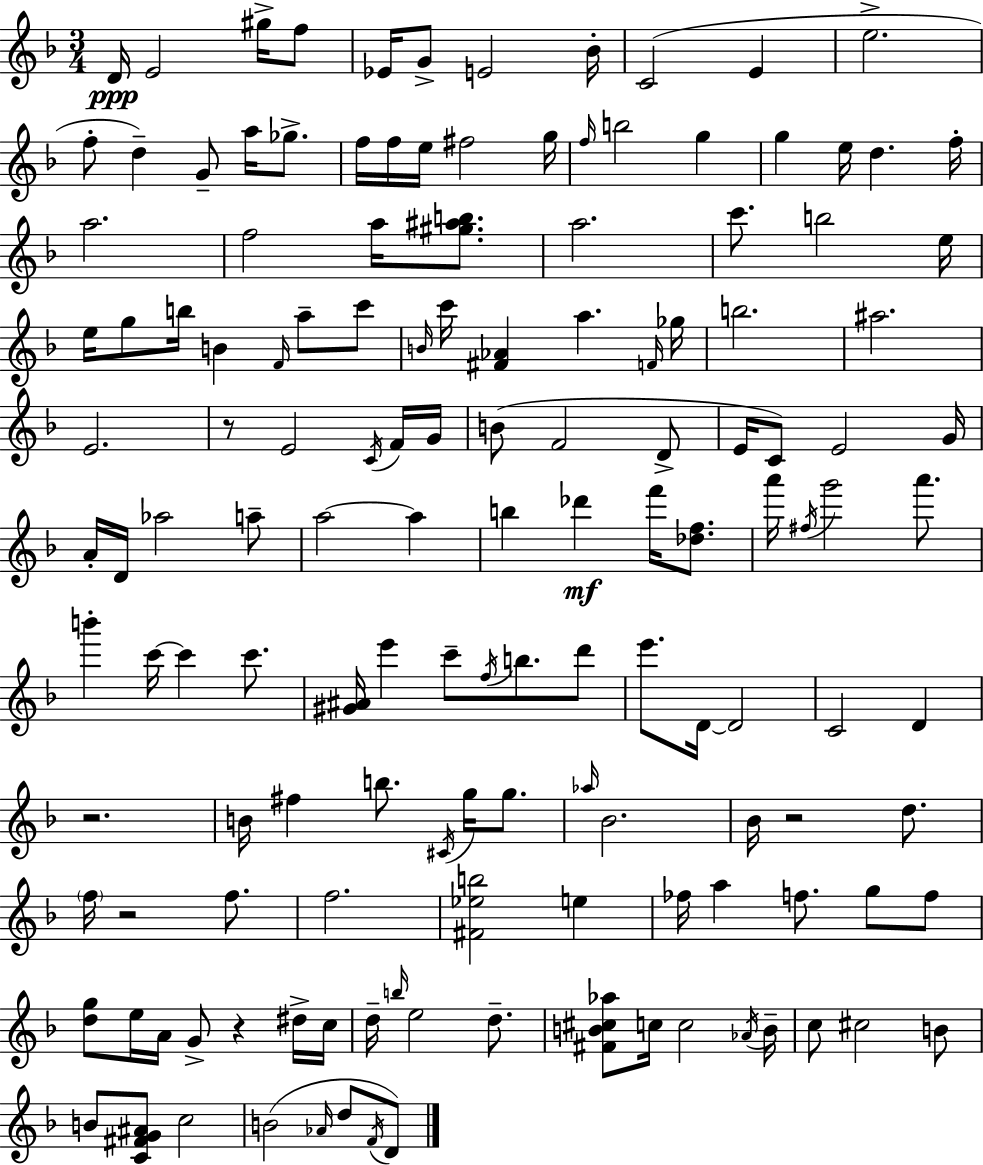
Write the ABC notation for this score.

X:1
T:
M:3/4
L:1/8
K:F
!ppp!D/2 E4 !accent!^g/2 f | _E/2 !accent!G =E4 .B/2 | (C4 E2 | !accent!e6 |
.f !tenuto!d2) !tenuto!G a/2 !accent!_g3/2 | f/2 f/2 e/2 ^f4 g/2 | {f/2} =b4 g2 | g2 e/2 d3 .f/2 |
a6 | f4 a/2 [^g^a=b]3/2 | a6 | c'3/2 =b4 e/2 |
e/2 g =b/2 =B2 {F/2} !tenuto!a c' | {=B/2} c'/2 [^F_A]2 =a3 {=F/2} _g/2 | =b6 | ^a6 |
E6 | z E4 {/C/2} F/2 G/2 | (=B F4 !accent!D | E/2 C) E4 G/2 |
.A/2 D/2 _a4 !tenuto!=a | a4- a2 | =b2 !mf!_d'2 f'/2 [_df]3/2 | a'/2 {/^f/2} g'4 a'3/2 |
.=b'2 c'/2- c'2 c'3/2 | [^G^A]/2 e'2 !tenuto!c' {/f/2} =b3/2 d' | e'3/2 D/2- D4 | C4 D2 |
z6 | =B/2 ^f2 =b3/2 {/^C/2} g/2 g3/2 | {_a/2} B6 | B/2 z4 d3/2 |
f/2 z4 f3/2 | f6 | [^F_e=b]4 =e2 | _f/2 a2 =f3/2 g =f |
[dg] e/2 A/2 !accent!G z2 !accent!^d/2 c/2 | !tenuto!d/2 {=b/2} e4 !tenuto!d3/2 | [^F=B^c_a] =c/2 =c4 {/_A/2} !tenuto!=B/2 | c ^c4 =B |
=B [C^FG^A] c4 | (=B4 {_A/2} d {/F/2} D) |]